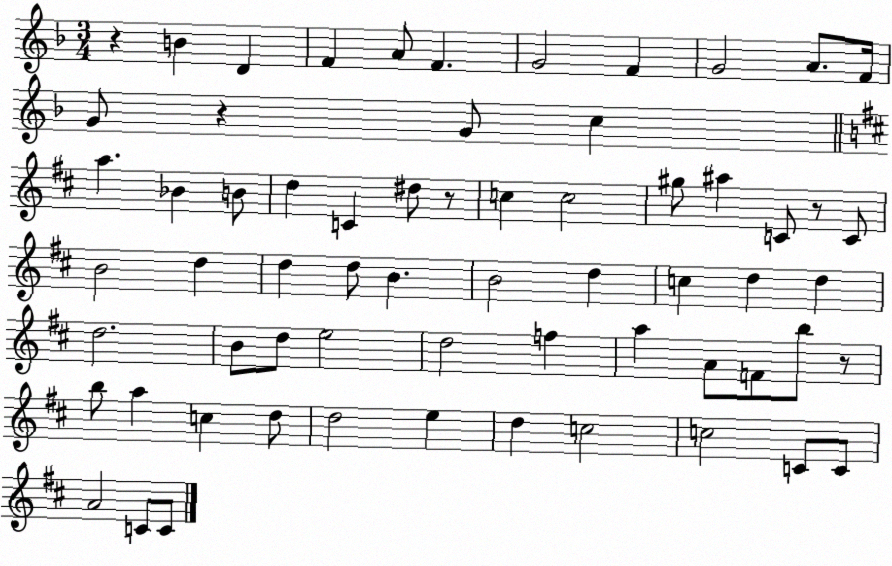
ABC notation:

X:1
T:
M:3/4
L:1/8
K:F
z2 =B2 D2 | F2 A F3 | G4 F2 | G4 A3/2 F/2 |
G z2 G c2 ||
K:D
a3 _B2 =B | d2 =C2 ^d z | =c2 =c4 | ^g ^a2 =C z =C |
B4 d2 | d2 d B3 | B4 d2 | =c2 d2 d2 |
d6 | B d e4 | d4 =f2 | a2 A =F b z |
b a2 =c2 d | d4 e2 | d2 =c4 | =c4 =C =C |
A4 =C =C |]